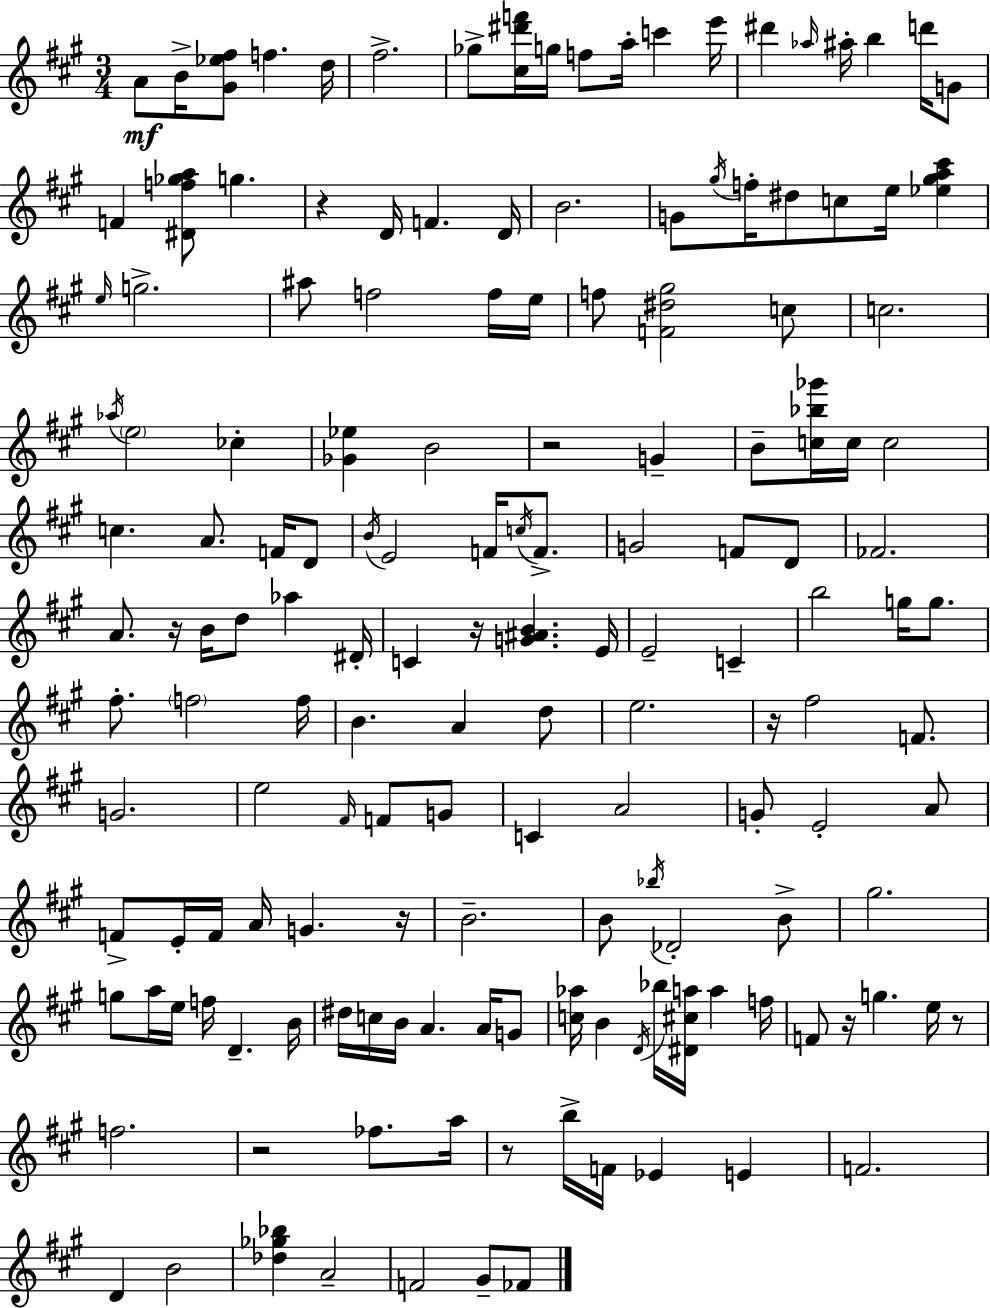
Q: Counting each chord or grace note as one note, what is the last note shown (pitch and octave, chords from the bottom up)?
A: Fb4